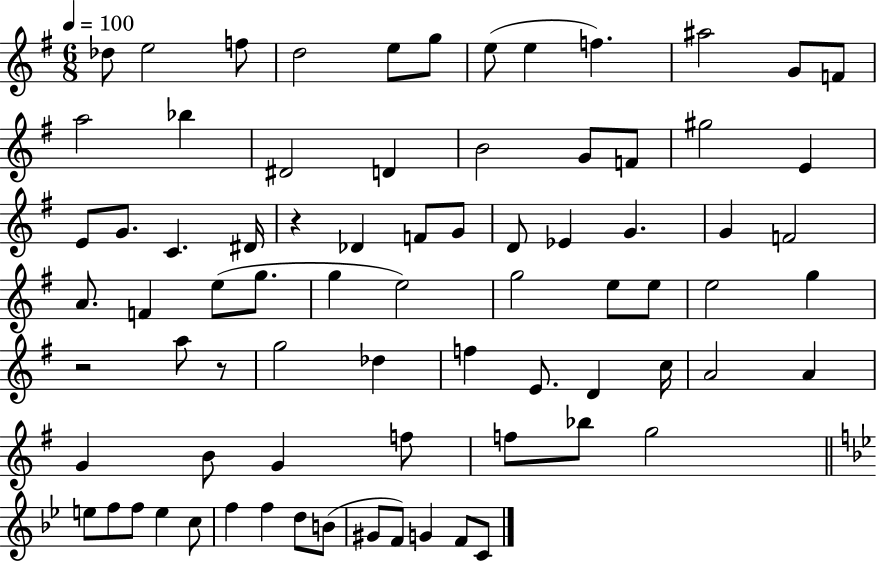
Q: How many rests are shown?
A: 3